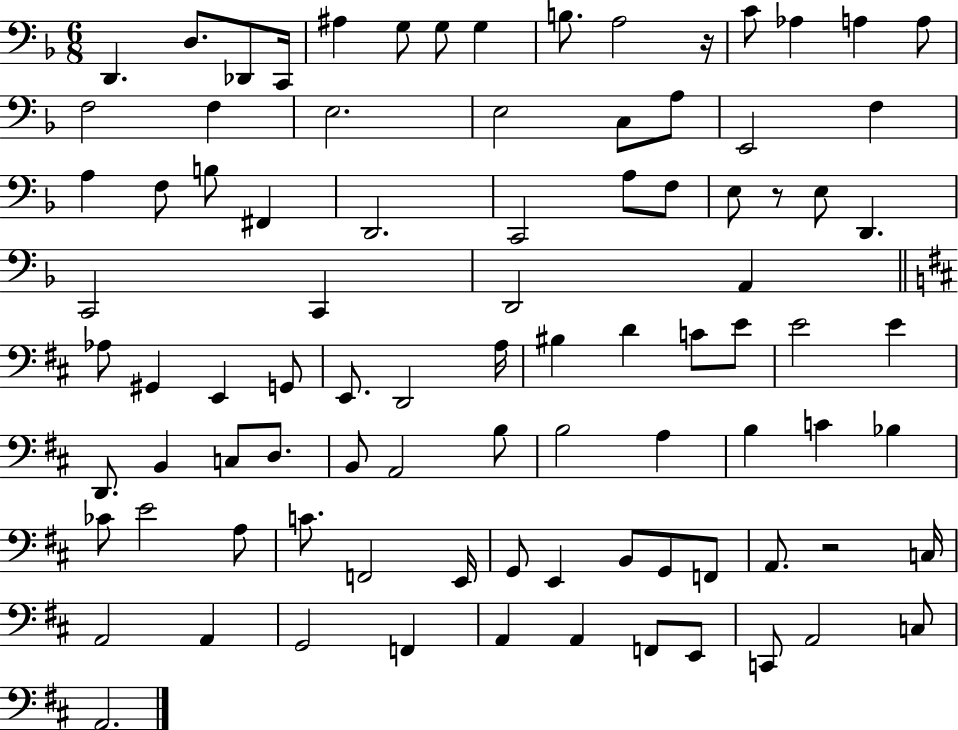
D2/q. D3/e. Db2/e C2/s A#3/q G3/e G3/e G3/q B3/e. A3/h R/s C4/e Ab3/q A3/q A3/e F3/h F3/q E3/h. E3/h C3/e A3/e E2/h F3/q A3/q F3/e B3/e F#2/q D2/h. C2/h A3/e F3/e E3/e R/e E3/e D2/q. C2/h C2/q D2/h A2/q Ab3/e G#2/q E2/q G2/e E2/e. D2/h A3/s B#3/q D4/q C4/e E4/e E4/h E4/q D2/e. B2/q C3/e D3/e. B2/e A2/h B3/e B3/h A3/q B3/q C4/q Bb3/q Cb4/e E4/h A3/e C4/e. F2/h E2/s G2/e E2/q B2/e G2/e F2/e A2/e. R/h C3/s A2/h A2/q G2/h F2/q A2/q A2/q F2/e E2/e C2/e A2/h C3/e A2/h.